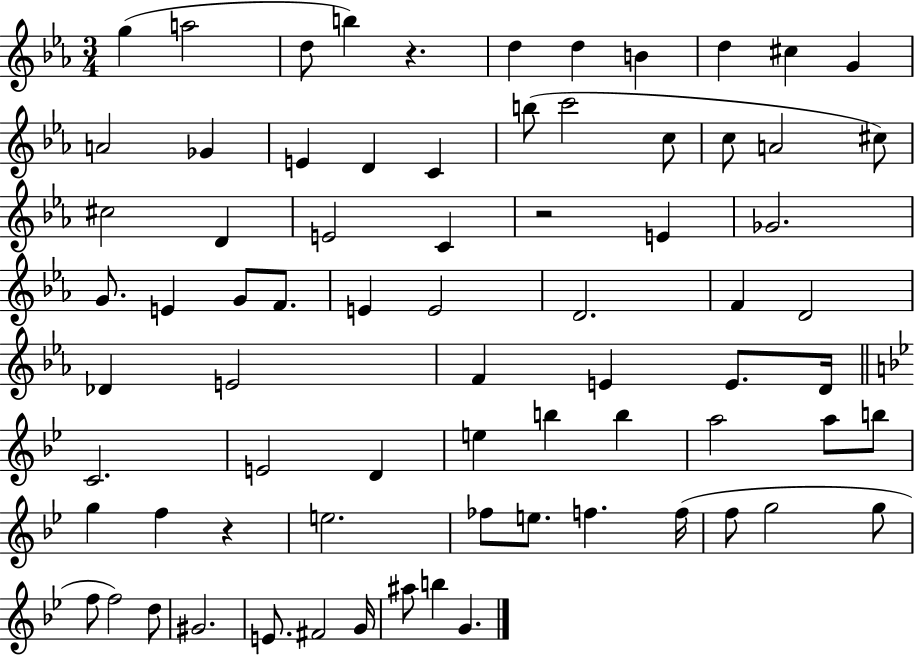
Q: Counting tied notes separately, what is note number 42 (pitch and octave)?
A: D4